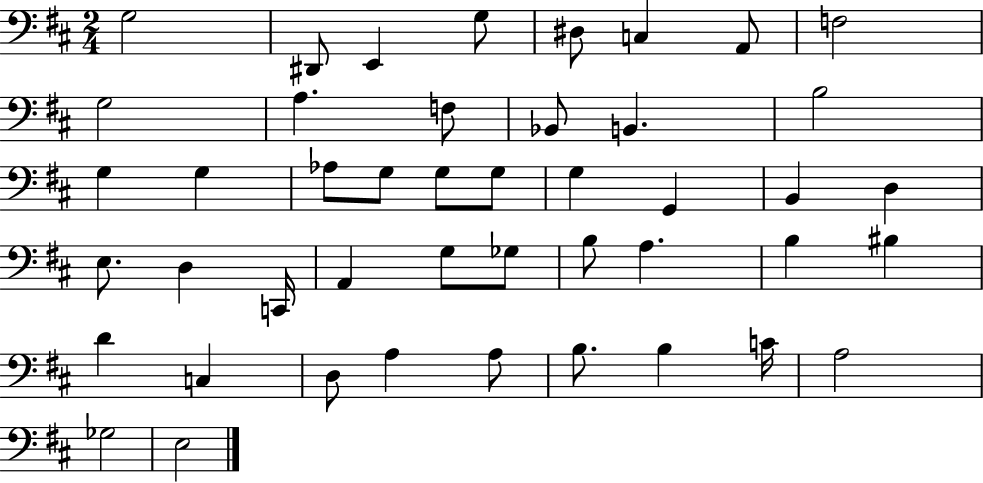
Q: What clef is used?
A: bass